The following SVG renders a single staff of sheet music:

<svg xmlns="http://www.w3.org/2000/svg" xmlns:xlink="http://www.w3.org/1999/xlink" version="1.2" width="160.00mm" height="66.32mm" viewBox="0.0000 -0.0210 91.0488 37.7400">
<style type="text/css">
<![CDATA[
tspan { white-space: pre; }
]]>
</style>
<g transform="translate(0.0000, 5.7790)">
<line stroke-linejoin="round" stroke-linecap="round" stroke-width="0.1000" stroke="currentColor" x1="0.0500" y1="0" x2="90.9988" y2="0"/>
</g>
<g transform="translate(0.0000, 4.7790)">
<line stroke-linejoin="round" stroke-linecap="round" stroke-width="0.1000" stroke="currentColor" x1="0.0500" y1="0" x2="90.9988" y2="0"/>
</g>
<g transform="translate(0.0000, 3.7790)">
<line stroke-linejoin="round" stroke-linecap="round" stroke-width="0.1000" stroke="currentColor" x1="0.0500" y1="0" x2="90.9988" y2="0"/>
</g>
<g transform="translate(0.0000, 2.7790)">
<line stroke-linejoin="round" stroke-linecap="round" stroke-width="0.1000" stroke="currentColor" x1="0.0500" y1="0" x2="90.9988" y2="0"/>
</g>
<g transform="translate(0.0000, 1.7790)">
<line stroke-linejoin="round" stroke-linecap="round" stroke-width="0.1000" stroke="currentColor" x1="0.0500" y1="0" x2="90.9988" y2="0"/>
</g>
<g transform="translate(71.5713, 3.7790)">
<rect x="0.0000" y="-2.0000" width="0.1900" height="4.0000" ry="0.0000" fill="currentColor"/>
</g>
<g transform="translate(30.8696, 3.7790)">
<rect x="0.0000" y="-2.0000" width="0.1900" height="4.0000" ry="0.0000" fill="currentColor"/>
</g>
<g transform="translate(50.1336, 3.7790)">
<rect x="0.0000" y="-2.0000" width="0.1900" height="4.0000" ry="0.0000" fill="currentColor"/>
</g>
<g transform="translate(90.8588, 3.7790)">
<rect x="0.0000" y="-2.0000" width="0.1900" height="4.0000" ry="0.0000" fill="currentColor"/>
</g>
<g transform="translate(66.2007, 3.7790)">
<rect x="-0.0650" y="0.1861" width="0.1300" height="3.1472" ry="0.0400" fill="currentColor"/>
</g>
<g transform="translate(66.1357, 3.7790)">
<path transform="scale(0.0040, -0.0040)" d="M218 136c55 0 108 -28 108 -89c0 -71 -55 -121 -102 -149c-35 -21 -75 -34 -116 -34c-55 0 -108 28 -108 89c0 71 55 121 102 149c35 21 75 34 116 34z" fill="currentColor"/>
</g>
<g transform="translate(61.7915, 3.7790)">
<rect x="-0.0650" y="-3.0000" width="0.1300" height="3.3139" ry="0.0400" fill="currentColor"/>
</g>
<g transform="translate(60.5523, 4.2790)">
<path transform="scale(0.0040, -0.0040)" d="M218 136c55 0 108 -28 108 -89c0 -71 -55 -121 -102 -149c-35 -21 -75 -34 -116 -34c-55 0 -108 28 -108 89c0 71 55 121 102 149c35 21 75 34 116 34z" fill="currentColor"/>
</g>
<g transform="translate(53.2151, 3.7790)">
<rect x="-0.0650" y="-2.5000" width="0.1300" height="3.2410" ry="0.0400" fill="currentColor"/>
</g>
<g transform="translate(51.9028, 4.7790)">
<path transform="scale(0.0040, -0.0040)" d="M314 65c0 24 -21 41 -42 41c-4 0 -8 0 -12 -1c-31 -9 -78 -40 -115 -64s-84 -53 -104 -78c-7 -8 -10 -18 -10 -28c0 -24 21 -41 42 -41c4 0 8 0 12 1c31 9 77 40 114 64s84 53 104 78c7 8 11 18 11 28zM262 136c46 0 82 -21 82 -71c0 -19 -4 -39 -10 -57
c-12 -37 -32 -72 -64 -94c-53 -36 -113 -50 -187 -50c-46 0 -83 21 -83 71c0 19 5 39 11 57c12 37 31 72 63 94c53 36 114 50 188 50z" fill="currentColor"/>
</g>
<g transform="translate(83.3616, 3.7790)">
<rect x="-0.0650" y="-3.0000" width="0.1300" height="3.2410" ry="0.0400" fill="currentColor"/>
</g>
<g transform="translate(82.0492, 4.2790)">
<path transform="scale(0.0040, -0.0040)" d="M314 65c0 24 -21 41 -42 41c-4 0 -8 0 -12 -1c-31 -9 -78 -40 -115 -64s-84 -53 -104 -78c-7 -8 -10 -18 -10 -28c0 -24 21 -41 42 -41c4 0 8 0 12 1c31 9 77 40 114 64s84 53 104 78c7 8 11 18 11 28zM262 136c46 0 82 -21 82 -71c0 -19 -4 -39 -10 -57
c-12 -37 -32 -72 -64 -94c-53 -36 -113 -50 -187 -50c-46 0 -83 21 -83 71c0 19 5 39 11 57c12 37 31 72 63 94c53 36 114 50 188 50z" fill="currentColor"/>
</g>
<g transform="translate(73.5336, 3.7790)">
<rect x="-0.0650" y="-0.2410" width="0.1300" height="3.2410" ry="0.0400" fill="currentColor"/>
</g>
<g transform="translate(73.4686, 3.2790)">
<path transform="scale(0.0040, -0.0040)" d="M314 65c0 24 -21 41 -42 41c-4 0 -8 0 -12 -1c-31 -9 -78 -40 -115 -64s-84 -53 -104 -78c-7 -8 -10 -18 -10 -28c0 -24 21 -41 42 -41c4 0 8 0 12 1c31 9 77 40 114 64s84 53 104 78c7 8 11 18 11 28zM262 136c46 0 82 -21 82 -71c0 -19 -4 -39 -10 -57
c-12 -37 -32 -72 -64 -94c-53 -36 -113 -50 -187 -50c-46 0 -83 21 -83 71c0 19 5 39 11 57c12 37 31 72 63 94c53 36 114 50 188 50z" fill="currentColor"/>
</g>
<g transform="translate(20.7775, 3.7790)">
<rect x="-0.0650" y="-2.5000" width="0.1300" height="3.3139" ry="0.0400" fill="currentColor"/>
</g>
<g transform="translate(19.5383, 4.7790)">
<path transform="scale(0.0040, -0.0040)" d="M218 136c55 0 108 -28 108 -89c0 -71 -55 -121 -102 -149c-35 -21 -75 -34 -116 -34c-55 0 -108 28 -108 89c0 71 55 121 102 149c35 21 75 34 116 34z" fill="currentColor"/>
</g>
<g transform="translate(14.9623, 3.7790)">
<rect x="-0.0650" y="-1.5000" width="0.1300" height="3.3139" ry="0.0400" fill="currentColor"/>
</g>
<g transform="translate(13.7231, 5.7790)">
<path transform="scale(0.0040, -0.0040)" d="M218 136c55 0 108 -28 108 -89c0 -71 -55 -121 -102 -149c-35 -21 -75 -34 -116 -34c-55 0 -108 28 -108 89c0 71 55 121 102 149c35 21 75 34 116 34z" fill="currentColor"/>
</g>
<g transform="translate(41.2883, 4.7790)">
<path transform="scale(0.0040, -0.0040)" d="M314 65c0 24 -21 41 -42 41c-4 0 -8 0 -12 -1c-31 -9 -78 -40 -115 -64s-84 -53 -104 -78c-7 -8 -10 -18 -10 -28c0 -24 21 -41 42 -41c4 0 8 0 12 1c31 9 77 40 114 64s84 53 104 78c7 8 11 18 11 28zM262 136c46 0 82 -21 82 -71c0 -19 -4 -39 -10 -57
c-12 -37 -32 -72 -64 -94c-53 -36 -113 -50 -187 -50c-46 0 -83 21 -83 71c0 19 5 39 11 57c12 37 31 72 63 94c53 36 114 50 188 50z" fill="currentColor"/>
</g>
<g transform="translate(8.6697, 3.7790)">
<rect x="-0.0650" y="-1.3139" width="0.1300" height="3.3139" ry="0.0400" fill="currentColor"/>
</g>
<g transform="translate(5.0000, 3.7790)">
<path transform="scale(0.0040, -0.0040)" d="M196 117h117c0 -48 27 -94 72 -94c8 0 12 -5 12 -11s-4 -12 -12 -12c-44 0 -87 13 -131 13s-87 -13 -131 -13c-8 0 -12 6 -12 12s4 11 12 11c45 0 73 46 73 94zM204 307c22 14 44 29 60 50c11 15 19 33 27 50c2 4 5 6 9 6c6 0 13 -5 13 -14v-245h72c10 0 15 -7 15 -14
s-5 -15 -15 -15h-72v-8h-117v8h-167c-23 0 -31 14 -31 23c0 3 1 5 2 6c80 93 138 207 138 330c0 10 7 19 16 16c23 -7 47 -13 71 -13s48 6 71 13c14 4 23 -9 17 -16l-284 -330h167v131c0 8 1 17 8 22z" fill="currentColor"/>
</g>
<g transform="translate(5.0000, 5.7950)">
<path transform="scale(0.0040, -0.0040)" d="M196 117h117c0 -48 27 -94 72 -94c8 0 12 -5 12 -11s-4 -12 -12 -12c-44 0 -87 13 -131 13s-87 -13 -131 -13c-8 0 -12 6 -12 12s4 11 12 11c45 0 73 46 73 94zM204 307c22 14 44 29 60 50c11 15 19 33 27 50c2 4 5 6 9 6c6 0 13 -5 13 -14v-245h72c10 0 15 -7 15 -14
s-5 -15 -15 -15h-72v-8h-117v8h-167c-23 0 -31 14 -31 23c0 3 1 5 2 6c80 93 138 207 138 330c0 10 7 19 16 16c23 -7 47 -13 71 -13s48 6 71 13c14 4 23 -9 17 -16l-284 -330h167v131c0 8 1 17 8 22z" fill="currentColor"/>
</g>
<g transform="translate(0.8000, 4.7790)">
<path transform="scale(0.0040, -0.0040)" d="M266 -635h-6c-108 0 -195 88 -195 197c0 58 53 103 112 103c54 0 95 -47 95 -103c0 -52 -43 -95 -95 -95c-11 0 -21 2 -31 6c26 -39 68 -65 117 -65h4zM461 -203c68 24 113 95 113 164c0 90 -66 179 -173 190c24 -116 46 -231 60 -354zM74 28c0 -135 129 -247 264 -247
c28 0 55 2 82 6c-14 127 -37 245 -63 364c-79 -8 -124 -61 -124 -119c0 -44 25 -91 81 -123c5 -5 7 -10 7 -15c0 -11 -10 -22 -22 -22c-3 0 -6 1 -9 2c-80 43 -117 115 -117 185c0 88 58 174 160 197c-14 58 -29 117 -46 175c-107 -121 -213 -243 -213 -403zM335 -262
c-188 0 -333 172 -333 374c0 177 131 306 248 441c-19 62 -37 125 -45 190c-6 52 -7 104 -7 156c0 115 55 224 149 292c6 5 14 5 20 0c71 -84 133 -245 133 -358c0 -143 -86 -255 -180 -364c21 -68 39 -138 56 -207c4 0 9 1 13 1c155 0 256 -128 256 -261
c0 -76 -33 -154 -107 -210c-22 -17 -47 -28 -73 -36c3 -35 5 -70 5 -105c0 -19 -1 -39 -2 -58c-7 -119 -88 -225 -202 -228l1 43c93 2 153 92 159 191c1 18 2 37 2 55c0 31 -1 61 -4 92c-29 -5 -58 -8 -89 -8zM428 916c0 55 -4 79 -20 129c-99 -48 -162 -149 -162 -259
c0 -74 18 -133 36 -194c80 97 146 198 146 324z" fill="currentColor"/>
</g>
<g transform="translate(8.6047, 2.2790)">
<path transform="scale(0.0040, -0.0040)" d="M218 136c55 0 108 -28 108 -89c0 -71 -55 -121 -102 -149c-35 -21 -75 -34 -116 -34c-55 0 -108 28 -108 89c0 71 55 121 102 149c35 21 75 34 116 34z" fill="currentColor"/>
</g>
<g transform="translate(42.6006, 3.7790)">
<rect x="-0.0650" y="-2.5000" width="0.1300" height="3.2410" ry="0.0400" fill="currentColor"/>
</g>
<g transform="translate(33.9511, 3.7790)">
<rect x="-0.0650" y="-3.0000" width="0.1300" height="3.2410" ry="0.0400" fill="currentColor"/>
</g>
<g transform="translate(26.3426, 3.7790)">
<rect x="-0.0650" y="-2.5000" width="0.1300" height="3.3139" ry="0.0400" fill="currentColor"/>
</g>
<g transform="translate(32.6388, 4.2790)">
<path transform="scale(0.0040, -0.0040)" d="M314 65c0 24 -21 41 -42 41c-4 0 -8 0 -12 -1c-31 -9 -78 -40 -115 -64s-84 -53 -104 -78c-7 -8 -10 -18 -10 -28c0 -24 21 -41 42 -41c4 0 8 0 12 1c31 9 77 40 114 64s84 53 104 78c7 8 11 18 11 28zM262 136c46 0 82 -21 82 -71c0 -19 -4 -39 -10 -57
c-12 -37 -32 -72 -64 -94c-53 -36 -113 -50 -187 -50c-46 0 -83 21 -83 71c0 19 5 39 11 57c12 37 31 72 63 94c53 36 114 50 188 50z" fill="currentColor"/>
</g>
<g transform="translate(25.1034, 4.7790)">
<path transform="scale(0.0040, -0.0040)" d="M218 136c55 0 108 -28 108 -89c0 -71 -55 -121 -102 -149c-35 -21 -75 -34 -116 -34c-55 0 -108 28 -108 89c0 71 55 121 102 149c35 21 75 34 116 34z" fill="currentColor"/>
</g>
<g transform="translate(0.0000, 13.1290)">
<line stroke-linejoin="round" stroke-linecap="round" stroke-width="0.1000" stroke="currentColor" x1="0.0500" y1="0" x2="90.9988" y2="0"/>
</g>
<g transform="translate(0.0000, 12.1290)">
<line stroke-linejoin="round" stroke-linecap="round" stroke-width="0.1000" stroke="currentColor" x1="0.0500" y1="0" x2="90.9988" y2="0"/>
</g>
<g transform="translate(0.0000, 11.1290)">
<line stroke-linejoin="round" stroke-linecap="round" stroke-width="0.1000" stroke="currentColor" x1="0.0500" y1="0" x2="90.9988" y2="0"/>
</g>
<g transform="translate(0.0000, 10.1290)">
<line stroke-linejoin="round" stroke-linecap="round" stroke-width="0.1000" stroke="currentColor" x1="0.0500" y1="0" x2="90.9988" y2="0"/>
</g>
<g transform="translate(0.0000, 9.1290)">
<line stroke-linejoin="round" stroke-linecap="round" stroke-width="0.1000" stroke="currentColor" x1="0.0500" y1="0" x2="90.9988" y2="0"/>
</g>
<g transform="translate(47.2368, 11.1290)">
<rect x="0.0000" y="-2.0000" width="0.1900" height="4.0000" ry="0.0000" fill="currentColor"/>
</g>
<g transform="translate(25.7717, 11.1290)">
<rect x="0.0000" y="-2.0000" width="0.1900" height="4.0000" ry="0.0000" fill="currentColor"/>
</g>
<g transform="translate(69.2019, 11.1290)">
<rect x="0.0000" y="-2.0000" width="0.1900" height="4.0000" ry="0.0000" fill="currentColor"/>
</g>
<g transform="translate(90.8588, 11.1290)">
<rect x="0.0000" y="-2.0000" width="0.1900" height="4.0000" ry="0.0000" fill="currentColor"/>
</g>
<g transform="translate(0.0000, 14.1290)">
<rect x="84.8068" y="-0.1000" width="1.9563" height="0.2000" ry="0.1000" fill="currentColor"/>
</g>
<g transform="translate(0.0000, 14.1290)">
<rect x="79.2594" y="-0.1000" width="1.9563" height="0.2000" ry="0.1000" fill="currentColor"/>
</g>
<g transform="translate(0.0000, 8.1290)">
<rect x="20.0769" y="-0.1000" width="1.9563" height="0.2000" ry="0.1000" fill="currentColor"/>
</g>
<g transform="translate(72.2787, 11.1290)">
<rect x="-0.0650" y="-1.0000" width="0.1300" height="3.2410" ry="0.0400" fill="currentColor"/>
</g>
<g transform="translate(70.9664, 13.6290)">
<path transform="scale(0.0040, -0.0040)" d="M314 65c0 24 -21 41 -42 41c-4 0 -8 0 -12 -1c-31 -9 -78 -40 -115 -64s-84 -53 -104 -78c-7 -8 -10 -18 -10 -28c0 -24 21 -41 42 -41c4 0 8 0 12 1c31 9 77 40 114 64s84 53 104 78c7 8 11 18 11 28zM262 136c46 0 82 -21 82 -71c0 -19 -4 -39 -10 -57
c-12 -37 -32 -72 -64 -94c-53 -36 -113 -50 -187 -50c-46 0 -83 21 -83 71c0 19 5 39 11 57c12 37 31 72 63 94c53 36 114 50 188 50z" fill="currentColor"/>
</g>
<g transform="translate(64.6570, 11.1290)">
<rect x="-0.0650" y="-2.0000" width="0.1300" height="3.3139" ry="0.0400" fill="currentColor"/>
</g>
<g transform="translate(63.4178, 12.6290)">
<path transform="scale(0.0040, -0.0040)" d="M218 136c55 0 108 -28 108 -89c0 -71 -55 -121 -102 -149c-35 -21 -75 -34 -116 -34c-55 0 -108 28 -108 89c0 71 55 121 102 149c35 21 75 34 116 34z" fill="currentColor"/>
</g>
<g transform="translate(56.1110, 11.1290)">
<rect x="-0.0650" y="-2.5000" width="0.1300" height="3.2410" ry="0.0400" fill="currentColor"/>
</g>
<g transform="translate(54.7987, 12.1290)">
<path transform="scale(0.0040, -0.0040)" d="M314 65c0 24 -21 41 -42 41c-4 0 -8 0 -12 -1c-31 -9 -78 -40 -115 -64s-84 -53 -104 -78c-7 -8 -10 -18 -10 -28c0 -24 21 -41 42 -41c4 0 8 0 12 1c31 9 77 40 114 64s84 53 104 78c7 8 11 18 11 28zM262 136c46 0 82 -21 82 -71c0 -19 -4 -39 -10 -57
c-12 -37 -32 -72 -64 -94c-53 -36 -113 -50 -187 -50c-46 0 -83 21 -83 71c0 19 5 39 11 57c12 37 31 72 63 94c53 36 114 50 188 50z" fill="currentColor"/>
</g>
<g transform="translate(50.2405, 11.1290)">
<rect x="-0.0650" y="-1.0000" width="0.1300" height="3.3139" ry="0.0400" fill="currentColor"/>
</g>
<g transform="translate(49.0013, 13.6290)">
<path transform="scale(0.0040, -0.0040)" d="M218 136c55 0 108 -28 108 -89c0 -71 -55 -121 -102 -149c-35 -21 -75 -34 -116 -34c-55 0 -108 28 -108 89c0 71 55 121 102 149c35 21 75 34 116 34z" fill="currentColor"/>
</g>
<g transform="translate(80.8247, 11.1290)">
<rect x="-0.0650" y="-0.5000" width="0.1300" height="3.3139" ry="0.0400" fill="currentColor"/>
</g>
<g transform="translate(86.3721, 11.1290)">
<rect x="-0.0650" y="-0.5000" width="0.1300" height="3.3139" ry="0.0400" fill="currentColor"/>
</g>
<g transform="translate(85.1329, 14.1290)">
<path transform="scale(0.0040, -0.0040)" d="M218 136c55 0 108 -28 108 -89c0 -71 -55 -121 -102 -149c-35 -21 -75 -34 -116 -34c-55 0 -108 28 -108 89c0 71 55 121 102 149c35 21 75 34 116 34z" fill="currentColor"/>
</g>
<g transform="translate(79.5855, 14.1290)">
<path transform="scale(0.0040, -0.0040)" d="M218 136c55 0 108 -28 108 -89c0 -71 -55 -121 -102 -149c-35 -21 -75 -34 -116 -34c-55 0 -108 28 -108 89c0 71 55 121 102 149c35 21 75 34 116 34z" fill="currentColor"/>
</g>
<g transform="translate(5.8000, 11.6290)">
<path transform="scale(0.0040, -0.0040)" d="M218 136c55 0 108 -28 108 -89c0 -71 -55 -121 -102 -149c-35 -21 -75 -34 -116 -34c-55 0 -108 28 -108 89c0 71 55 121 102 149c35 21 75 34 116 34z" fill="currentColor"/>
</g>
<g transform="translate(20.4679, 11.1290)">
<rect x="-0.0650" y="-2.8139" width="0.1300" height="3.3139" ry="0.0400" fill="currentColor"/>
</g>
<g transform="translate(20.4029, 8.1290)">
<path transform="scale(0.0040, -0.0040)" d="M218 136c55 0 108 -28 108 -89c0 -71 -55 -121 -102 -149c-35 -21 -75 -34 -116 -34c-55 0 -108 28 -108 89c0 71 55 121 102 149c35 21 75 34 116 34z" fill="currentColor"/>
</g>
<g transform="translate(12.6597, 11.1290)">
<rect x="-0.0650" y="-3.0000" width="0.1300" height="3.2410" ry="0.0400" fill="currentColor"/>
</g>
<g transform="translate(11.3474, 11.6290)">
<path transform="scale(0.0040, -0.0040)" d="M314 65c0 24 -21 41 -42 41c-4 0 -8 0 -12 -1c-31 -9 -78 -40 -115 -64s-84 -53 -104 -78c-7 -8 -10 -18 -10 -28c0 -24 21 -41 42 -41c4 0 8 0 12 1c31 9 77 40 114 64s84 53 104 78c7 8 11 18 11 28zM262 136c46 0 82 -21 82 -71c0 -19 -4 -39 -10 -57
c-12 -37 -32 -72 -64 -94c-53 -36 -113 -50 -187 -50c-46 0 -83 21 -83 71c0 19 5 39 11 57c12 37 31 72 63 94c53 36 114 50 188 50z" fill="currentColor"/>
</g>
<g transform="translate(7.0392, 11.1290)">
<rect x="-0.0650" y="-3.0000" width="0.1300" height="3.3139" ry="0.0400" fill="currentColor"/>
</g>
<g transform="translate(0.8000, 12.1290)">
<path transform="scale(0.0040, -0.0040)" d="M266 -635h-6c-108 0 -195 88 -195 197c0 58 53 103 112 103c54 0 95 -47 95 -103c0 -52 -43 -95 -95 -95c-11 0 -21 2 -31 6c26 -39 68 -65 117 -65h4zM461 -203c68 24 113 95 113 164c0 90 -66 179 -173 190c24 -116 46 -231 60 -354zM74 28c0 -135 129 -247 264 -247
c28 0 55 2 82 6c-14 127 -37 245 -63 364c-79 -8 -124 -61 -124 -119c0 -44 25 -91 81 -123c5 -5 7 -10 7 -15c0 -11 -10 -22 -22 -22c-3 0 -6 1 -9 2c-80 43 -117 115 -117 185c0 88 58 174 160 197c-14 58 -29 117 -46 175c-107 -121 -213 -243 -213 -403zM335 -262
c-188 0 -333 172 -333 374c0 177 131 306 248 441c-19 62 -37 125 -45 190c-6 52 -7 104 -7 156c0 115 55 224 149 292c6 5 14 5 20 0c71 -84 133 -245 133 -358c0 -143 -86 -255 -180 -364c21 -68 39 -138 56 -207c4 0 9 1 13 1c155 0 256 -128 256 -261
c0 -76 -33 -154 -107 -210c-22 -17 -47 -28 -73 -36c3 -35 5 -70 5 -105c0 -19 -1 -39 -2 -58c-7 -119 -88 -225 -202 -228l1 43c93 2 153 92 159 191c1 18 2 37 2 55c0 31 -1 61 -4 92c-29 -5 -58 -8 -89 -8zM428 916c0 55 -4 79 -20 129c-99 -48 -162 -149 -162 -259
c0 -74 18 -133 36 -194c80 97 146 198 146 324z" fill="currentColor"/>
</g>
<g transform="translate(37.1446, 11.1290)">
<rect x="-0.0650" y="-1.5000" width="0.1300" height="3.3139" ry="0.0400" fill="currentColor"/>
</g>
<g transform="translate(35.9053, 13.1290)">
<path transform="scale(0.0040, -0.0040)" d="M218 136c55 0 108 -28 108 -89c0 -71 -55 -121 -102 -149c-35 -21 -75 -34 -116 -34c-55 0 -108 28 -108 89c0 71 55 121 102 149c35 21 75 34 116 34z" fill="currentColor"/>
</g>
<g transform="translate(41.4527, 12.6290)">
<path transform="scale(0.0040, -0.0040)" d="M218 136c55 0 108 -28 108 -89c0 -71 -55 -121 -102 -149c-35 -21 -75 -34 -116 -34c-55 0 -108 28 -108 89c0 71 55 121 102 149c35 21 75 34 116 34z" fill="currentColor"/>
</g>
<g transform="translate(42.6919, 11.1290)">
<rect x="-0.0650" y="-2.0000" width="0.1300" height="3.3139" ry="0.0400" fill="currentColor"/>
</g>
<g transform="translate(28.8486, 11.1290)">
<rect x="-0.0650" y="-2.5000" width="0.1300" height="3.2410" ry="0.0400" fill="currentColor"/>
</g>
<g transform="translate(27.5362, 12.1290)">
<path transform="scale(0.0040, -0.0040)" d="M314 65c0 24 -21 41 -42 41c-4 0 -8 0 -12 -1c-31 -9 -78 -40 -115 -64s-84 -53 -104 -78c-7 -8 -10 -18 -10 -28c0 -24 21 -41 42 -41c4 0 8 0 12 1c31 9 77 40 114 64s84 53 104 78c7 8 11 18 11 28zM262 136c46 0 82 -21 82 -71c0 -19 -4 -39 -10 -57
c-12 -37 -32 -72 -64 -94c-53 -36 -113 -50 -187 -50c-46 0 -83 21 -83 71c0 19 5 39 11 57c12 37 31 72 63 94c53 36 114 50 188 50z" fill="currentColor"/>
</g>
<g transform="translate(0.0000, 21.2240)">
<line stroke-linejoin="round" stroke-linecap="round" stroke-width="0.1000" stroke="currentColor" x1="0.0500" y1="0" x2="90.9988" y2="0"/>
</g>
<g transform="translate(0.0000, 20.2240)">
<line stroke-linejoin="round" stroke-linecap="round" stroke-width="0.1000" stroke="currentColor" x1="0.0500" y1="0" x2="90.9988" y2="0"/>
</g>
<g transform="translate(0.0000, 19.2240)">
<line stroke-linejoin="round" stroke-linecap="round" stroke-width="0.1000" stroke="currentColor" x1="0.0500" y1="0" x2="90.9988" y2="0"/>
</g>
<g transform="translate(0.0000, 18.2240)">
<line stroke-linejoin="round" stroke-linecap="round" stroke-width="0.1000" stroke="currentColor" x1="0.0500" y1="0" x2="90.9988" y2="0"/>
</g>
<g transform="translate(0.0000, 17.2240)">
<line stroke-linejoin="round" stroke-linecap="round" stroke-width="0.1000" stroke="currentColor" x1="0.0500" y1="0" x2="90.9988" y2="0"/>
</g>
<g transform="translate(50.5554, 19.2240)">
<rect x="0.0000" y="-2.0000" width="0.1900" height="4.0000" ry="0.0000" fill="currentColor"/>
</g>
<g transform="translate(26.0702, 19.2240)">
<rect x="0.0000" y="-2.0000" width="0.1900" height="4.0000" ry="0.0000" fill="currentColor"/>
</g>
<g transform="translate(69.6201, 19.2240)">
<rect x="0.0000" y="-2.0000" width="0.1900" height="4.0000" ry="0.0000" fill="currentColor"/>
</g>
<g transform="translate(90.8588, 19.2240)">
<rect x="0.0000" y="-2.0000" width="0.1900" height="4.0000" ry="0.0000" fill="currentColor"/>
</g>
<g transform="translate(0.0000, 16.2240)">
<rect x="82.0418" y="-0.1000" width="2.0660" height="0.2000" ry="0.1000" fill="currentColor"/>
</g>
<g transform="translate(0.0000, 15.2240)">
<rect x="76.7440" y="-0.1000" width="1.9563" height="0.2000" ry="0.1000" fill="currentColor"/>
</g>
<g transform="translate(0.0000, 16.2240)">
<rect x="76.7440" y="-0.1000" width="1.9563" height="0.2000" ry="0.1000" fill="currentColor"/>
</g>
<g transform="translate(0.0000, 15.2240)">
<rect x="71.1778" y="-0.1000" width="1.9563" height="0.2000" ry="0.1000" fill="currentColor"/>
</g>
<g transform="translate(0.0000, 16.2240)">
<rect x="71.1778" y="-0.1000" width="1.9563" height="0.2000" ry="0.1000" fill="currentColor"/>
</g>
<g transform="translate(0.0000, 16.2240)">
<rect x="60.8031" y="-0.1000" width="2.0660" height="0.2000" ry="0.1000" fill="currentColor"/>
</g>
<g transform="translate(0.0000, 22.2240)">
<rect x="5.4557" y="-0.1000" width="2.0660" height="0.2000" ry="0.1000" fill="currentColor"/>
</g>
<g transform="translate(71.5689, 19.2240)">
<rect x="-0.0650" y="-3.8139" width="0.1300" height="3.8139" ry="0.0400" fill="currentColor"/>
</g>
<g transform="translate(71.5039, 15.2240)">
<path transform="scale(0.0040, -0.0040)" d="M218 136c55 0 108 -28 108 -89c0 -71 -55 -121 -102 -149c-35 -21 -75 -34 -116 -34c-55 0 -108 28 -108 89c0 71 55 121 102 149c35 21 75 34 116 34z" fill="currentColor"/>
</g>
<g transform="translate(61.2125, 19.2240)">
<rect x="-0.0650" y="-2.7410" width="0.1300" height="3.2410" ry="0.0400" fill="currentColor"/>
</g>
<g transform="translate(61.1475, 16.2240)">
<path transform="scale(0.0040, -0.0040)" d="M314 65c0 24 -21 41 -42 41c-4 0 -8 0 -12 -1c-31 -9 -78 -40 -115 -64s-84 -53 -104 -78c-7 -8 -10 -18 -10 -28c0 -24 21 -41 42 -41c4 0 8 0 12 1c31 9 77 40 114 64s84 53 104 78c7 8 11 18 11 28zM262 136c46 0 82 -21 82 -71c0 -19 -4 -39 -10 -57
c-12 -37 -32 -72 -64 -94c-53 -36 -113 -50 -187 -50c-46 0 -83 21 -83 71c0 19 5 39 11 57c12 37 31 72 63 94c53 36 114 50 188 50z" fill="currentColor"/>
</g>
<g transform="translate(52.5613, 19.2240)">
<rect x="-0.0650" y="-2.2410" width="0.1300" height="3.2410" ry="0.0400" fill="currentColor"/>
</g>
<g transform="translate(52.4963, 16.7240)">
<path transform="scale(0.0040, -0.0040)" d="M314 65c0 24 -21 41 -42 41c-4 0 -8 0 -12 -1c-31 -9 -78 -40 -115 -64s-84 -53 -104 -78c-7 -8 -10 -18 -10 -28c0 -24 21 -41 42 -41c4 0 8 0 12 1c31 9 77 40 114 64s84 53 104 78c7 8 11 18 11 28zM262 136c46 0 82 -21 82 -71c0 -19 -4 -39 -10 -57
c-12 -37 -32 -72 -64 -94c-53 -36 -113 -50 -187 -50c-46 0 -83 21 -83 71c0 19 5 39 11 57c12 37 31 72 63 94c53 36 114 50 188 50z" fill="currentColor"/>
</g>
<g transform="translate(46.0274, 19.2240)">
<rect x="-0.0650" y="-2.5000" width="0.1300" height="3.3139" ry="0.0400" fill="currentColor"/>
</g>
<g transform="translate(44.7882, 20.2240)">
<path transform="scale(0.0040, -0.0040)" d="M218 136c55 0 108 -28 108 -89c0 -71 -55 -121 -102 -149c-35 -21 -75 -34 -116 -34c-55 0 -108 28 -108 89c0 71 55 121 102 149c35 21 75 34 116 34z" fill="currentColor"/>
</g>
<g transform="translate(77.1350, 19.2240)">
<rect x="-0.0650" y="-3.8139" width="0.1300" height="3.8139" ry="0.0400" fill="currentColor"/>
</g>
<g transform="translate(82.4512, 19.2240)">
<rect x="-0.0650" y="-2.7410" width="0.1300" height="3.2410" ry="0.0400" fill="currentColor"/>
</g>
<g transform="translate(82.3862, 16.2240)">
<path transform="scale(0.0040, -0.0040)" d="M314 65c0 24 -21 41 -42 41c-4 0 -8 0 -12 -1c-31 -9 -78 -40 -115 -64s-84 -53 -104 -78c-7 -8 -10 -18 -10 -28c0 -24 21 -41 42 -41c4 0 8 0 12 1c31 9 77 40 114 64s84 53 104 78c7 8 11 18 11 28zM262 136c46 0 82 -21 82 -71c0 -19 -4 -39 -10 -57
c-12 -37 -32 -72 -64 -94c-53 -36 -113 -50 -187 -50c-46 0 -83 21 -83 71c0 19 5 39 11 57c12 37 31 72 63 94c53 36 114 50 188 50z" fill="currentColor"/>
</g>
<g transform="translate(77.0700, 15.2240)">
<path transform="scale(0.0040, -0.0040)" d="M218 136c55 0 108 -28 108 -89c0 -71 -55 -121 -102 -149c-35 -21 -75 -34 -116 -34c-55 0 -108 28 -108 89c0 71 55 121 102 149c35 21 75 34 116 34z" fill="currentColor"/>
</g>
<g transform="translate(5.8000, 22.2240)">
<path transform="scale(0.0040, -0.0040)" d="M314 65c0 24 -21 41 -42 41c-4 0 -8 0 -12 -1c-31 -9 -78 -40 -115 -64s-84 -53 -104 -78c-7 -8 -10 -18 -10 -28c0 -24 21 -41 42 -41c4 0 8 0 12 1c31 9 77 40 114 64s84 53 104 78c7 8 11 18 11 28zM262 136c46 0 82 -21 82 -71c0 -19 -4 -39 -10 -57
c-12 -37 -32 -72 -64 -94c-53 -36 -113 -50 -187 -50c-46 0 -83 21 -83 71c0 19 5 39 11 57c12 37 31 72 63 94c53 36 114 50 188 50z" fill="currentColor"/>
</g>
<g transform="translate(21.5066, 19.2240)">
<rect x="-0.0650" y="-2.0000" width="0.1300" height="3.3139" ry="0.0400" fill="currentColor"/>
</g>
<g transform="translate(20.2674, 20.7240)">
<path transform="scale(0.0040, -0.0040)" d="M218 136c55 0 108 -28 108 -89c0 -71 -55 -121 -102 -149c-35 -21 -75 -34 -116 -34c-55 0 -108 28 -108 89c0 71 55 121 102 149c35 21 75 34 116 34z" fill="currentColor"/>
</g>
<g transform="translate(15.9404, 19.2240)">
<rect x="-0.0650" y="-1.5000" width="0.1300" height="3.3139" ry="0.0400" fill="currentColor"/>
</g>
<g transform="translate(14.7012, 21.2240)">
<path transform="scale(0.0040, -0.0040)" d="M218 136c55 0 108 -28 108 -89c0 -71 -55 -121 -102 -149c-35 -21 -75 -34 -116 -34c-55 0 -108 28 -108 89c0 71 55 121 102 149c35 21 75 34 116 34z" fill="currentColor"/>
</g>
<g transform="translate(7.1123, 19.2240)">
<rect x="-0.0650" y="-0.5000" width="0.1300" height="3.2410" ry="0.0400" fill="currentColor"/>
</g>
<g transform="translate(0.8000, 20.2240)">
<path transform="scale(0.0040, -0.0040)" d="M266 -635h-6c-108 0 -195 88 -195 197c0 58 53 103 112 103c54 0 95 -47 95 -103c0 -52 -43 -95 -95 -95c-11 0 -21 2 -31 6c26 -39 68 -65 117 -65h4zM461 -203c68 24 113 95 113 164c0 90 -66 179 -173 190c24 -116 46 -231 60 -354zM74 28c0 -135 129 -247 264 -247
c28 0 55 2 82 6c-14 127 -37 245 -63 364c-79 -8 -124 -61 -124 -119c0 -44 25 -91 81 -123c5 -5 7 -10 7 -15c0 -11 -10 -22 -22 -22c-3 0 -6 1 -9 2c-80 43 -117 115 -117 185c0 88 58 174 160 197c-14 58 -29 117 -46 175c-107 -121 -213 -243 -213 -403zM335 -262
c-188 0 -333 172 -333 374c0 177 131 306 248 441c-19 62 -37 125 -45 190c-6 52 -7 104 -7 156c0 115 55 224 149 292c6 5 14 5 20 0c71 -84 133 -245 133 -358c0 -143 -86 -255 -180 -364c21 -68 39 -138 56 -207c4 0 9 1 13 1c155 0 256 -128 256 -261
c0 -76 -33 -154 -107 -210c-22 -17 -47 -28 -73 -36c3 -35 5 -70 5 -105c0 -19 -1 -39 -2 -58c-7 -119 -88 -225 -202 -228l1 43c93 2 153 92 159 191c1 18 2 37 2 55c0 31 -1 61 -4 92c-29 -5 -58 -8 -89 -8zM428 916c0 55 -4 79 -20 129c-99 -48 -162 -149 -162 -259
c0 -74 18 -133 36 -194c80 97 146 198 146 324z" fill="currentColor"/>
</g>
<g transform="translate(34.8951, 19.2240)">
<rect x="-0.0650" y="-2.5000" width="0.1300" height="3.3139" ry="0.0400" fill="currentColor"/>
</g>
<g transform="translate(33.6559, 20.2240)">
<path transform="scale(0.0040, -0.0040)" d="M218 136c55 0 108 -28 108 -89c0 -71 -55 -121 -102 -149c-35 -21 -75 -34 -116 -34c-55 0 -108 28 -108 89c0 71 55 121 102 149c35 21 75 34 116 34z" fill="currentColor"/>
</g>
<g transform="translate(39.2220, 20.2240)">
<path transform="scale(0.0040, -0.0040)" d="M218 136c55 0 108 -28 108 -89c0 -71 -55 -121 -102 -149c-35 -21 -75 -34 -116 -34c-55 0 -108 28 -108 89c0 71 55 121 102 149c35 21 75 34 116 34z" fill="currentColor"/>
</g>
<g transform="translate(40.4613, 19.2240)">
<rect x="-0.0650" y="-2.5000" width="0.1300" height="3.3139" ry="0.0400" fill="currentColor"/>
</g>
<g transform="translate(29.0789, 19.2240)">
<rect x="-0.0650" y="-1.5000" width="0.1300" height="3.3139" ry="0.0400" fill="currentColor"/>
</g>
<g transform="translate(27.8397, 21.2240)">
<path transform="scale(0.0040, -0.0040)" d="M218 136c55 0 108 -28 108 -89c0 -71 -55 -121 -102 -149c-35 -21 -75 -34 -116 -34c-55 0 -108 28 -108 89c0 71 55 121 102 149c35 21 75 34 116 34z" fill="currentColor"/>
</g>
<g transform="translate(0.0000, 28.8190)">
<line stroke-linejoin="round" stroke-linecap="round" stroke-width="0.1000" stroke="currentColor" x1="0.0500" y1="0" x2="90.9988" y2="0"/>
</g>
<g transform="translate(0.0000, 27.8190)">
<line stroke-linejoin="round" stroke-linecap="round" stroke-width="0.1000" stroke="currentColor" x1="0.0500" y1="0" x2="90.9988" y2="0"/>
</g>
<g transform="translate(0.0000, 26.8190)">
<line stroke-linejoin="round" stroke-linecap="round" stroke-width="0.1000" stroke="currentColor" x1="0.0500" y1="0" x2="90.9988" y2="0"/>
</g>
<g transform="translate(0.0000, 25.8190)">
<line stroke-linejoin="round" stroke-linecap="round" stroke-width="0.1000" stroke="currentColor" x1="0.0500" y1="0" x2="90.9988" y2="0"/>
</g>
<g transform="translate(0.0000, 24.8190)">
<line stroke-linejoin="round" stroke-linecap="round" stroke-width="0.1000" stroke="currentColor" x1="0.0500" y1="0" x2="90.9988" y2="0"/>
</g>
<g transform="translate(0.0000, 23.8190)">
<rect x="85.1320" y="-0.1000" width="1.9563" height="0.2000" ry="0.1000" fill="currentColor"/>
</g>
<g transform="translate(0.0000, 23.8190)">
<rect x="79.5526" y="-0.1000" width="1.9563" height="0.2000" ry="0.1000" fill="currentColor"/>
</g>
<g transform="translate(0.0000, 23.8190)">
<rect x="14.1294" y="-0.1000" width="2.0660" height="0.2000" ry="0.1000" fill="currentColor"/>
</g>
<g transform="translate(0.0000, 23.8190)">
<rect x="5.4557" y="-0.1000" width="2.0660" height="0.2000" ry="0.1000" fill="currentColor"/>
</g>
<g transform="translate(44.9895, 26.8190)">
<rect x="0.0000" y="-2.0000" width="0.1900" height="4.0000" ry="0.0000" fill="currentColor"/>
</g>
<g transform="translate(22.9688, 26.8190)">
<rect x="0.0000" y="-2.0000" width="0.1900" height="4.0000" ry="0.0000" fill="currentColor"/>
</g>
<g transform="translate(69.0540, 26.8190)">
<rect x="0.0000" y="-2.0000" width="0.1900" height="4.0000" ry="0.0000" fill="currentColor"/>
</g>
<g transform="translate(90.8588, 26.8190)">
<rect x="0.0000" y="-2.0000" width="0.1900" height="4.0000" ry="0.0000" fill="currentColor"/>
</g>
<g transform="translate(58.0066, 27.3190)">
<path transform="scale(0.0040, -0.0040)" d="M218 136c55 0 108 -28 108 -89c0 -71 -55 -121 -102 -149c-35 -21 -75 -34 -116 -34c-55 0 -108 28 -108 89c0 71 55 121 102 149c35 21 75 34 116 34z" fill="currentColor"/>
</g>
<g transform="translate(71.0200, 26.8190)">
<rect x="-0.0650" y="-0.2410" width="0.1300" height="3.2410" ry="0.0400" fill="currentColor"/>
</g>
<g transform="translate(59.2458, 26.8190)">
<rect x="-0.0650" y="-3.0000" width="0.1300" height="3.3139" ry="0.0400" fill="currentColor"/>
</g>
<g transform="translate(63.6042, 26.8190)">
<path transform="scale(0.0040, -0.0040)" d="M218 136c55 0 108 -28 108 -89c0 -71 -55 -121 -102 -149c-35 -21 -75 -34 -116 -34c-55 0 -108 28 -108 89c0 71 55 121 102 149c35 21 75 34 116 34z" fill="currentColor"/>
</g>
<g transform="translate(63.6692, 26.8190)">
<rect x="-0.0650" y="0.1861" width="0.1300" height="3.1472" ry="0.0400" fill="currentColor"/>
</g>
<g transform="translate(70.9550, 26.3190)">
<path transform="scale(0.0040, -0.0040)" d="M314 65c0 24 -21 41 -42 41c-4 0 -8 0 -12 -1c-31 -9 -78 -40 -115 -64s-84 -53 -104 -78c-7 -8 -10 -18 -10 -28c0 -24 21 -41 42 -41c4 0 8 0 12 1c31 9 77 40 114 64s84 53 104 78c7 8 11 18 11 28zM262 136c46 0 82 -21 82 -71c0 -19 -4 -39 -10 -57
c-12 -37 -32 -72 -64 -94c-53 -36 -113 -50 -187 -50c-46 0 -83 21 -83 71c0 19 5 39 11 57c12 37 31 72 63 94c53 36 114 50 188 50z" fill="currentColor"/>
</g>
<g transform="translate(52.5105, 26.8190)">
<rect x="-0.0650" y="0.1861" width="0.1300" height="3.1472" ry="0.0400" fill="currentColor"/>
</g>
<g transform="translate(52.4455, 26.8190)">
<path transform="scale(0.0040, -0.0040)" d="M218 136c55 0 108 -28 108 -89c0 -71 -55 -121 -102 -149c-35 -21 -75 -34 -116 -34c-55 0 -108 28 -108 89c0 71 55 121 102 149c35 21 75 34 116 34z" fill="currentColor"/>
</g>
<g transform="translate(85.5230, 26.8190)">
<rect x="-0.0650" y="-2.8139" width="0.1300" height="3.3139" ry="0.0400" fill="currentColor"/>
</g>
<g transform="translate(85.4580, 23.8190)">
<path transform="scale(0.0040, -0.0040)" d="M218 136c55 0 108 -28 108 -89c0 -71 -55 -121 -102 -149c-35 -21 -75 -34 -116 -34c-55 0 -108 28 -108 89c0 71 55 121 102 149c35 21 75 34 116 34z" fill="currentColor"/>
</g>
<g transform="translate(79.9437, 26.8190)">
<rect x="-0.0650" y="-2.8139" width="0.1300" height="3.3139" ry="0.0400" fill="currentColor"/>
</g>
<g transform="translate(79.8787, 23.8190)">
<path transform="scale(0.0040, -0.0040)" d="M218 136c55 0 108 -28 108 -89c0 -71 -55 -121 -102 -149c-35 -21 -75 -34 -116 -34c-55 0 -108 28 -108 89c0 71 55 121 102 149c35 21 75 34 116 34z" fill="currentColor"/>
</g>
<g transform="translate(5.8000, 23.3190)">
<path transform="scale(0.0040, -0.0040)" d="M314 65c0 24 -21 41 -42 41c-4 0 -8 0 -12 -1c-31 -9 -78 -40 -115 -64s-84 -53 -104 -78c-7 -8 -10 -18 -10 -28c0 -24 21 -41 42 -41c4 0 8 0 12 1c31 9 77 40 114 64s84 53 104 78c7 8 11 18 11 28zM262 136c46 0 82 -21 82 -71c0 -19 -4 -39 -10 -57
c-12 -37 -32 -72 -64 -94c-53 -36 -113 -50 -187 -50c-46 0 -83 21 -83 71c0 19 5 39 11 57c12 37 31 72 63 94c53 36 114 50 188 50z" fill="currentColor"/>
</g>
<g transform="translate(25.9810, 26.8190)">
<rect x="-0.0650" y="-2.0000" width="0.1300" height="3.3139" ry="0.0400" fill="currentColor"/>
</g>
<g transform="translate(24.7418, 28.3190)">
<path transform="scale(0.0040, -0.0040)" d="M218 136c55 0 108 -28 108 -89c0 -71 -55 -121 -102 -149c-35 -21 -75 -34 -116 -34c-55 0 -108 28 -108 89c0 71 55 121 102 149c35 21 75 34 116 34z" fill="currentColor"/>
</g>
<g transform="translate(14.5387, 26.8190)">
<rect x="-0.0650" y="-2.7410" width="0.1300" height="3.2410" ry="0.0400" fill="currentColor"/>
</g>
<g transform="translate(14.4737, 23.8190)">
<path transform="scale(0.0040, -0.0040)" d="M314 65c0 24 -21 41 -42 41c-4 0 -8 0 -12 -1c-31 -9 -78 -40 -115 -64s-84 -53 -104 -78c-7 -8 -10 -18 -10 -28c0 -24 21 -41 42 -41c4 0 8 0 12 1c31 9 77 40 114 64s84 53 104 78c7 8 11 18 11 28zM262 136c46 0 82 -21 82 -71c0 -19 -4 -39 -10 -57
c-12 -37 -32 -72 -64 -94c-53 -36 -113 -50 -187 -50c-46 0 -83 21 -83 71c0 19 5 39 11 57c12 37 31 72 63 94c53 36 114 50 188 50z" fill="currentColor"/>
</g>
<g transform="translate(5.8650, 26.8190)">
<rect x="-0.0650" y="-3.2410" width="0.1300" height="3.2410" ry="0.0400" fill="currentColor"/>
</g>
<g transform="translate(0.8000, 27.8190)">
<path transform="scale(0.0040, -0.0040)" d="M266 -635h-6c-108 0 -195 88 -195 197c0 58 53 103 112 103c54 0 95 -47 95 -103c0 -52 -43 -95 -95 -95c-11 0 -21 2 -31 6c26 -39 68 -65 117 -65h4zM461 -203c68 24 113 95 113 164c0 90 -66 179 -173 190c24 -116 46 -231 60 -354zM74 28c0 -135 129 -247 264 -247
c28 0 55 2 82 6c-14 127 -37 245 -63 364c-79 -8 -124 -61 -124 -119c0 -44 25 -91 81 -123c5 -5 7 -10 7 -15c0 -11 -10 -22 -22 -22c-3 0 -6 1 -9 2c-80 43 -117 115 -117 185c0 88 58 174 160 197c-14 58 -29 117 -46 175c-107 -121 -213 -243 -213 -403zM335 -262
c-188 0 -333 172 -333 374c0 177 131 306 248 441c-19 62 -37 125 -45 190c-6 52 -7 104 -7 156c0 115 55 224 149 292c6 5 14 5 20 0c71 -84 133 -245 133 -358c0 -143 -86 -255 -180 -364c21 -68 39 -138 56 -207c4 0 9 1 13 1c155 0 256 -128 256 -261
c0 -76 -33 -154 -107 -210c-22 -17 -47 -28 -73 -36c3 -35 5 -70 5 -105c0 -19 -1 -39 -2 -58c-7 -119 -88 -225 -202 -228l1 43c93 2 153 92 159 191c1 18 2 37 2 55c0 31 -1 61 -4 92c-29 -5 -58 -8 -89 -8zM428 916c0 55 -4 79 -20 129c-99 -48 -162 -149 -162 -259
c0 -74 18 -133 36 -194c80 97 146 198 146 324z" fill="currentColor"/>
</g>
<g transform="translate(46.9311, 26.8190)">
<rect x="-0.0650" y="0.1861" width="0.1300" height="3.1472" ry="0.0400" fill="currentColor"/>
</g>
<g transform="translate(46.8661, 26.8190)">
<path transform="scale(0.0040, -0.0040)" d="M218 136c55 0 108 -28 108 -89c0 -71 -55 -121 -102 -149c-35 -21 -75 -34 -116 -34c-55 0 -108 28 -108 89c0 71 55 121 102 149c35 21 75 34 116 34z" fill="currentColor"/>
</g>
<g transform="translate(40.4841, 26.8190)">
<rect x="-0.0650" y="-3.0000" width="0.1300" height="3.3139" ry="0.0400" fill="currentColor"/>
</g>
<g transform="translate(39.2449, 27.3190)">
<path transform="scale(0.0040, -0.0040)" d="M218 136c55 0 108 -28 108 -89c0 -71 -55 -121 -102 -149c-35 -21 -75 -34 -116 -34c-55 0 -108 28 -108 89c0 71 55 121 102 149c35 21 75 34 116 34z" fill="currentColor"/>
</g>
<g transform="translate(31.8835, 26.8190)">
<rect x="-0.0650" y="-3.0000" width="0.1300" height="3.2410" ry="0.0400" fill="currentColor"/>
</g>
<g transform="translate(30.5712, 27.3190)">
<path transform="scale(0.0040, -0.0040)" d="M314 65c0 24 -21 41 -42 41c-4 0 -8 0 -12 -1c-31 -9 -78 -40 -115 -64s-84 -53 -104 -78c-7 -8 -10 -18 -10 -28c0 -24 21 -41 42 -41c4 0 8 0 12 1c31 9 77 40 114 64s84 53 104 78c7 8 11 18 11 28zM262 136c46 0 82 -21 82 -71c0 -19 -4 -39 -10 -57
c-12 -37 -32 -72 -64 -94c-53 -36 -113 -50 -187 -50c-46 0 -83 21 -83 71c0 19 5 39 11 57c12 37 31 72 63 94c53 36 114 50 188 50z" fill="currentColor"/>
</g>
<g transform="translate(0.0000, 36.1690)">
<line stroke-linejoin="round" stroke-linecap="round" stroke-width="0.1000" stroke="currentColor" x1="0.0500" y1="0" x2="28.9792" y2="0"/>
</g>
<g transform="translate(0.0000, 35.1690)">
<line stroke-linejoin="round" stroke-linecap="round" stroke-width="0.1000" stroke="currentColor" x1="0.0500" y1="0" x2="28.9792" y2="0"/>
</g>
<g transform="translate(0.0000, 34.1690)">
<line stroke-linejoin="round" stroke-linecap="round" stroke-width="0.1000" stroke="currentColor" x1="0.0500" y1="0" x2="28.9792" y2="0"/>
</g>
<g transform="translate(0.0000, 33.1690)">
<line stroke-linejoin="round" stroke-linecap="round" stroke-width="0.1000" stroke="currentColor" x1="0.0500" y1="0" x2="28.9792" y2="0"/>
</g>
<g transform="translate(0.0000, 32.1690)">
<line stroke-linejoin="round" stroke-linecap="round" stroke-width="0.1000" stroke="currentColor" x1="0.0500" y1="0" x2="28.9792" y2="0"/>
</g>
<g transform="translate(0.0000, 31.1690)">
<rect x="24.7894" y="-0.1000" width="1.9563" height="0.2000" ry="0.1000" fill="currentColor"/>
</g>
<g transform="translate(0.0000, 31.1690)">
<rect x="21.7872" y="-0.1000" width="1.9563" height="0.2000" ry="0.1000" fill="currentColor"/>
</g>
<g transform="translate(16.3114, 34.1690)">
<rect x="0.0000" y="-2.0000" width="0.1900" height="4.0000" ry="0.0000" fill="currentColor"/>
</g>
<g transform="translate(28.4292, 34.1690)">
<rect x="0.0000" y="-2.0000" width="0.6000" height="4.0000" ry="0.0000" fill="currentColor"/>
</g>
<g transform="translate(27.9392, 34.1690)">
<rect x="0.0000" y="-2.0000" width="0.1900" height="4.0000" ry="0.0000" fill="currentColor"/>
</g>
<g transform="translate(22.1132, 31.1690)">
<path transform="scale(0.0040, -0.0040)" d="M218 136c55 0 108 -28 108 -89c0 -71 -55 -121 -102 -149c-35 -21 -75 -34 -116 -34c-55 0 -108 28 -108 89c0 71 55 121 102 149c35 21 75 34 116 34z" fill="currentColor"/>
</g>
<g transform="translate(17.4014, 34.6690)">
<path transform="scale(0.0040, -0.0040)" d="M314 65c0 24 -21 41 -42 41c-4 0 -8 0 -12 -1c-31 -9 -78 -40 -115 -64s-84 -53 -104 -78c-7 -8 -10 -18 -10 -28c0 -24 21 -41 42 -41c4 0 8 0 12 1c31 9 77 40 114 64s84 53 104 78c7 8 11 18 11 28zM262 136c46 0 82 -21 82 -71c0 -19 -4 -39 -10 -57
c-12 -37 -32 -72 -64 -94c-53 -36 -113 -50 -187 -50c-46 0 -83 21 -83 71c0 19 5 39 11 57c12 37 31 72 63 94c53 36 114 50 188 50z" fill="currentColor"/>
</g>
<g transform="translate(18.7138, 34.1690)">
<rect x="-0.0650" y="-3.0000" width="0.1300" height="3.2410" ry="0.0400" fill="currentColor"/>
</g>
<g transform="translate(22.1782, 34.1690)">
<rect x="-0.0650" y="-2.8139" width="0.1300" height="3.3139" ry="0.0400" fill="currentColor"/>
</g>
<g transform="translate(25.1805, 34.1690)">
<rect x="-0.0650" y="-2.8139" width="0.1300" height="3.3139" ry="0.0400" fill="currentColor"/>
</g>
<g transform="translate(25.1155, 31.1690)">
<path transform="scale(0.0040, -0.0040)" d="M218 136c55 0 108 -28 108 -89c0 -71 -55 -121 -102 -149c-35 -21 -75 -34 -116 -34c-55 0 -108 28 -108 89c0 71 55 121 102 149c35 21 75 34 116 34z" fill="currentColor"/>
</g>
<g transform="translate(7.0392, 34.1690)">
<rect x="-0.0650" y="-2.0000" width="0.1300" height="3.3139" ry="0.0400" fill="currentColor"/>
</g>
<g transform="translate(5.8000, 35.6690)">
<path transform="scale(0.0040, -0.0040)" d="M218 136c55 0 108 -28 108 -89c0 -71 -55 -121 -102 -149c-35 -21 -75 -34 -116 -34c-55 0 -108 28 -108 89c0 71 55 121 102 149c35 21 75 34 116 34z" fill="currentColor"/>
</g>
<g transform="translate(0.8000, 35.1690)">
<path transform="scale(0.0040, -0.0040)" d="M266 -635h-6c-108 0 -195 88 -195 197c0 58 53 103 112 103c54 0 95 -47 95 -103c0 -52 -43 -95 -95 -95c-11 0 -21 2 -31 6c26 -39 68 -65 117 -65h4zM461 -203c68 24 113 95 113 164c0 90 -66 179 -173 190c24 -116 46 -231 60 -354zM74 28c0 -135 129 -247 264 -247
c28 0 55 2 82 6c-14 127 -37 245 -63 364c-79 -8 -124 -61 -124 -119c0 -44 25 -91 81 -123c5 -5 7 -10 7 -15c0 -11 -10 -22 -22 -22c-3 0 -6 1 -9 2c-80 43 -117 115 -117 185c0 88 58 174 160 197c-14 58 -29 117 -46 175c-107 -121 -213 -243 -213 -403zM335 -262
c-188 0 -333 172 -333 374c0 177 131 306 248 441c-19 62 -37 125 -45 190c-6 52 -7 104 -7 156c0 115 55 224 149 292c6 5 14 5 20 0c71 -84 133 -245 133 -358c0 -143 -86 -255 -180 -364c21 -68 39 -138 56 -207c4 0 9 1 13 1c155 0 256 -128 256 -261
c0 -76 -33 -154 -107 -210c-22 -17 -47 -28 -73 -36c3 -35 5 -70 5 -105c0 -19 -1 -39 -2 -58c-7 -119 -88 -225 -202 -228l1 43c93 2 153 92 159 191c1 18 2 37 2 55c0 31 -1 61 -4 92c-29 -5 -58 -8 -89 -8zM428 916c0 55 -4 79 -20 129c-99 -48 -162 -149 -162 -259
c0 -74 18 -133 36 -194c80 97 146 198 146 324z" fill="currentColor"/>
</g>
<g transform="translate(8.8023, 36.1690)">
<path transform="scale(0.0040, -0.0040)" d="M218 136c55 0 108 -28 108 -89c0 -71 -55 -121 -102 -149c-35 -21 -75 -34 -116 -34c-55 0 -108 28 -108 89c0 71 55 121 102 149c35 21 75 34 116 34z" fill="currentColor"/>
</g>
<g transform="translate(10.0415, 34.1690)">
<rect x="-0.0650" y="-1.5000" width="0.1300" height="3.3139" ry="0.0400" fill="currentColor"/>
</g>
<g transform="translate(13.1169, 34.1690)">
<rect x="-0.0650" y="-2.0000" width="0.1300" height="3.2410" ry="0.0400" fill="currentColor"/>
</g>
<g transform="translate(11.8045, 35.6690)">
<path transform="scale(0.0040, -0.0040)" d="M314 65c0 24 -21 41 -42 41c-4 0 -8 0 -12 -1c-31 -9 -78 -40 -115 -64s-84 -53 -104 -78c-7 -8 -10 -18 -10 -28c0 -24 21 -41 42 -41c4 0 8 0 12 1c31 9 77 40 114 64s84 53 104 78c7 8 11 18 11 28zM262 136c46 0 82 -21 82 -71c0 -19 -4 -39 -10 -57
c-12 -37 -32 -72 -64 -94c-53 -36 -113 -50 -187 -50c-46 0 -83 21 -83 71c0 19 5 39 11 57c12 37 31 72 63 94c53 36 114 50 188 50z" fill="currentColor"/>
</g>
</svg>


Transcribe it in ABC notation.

X:1
T:
M:4/4
L:1/8
K:C
e2 E2 G2 G2 | A4 G4 | G4 A2 B2 | c4 A4 |
A2 A4 a2 | G4 E2 F2 | D2 G4 F2 | D4 C2 C2 |
C4 E2 F2 | E2 G2 G2 G2 | g4 a4 | c'2 c'2 a4 |
b4 a4 | F2 A4 A2 | B2 B2 A2 B2 | c4 a2 a2 |
F2 E2 F4 | A4 a2 a2 |]